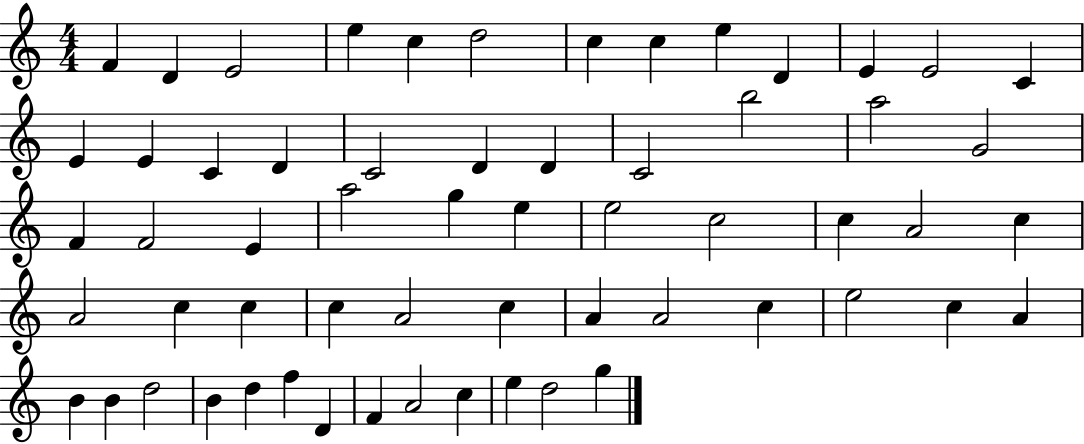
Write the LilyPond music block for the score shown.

{
  \clef treble
  \numericTimeSignature
  \time 4/4
  \key c \major
  f'4 d'4 e'2 | e''4 c''4 d''2 | c''4 c''4 e''4 d'4 | e'4 e'2 c'4 | \break e'4 e'4 c'4 d'4 | c'2 d'4 d'4 | c'2 b''2 | a''2 g'2 | \break f'4 f'2 e'4 | a''2 g''4 e''4 | e''2 c''2 | c''4 a'2 c''4 | \break a'2 c''4 c''4 | c''4 a'2 c''4 | a'4 a'2 c''4 | e''2 c''4 a'4 | \break b'4 b'4 d''2 | b'4 d''4 f''4 d'4 | f'4 a'2 c''4 | e''4 d''2 g''4 | \break \bar "|."
}